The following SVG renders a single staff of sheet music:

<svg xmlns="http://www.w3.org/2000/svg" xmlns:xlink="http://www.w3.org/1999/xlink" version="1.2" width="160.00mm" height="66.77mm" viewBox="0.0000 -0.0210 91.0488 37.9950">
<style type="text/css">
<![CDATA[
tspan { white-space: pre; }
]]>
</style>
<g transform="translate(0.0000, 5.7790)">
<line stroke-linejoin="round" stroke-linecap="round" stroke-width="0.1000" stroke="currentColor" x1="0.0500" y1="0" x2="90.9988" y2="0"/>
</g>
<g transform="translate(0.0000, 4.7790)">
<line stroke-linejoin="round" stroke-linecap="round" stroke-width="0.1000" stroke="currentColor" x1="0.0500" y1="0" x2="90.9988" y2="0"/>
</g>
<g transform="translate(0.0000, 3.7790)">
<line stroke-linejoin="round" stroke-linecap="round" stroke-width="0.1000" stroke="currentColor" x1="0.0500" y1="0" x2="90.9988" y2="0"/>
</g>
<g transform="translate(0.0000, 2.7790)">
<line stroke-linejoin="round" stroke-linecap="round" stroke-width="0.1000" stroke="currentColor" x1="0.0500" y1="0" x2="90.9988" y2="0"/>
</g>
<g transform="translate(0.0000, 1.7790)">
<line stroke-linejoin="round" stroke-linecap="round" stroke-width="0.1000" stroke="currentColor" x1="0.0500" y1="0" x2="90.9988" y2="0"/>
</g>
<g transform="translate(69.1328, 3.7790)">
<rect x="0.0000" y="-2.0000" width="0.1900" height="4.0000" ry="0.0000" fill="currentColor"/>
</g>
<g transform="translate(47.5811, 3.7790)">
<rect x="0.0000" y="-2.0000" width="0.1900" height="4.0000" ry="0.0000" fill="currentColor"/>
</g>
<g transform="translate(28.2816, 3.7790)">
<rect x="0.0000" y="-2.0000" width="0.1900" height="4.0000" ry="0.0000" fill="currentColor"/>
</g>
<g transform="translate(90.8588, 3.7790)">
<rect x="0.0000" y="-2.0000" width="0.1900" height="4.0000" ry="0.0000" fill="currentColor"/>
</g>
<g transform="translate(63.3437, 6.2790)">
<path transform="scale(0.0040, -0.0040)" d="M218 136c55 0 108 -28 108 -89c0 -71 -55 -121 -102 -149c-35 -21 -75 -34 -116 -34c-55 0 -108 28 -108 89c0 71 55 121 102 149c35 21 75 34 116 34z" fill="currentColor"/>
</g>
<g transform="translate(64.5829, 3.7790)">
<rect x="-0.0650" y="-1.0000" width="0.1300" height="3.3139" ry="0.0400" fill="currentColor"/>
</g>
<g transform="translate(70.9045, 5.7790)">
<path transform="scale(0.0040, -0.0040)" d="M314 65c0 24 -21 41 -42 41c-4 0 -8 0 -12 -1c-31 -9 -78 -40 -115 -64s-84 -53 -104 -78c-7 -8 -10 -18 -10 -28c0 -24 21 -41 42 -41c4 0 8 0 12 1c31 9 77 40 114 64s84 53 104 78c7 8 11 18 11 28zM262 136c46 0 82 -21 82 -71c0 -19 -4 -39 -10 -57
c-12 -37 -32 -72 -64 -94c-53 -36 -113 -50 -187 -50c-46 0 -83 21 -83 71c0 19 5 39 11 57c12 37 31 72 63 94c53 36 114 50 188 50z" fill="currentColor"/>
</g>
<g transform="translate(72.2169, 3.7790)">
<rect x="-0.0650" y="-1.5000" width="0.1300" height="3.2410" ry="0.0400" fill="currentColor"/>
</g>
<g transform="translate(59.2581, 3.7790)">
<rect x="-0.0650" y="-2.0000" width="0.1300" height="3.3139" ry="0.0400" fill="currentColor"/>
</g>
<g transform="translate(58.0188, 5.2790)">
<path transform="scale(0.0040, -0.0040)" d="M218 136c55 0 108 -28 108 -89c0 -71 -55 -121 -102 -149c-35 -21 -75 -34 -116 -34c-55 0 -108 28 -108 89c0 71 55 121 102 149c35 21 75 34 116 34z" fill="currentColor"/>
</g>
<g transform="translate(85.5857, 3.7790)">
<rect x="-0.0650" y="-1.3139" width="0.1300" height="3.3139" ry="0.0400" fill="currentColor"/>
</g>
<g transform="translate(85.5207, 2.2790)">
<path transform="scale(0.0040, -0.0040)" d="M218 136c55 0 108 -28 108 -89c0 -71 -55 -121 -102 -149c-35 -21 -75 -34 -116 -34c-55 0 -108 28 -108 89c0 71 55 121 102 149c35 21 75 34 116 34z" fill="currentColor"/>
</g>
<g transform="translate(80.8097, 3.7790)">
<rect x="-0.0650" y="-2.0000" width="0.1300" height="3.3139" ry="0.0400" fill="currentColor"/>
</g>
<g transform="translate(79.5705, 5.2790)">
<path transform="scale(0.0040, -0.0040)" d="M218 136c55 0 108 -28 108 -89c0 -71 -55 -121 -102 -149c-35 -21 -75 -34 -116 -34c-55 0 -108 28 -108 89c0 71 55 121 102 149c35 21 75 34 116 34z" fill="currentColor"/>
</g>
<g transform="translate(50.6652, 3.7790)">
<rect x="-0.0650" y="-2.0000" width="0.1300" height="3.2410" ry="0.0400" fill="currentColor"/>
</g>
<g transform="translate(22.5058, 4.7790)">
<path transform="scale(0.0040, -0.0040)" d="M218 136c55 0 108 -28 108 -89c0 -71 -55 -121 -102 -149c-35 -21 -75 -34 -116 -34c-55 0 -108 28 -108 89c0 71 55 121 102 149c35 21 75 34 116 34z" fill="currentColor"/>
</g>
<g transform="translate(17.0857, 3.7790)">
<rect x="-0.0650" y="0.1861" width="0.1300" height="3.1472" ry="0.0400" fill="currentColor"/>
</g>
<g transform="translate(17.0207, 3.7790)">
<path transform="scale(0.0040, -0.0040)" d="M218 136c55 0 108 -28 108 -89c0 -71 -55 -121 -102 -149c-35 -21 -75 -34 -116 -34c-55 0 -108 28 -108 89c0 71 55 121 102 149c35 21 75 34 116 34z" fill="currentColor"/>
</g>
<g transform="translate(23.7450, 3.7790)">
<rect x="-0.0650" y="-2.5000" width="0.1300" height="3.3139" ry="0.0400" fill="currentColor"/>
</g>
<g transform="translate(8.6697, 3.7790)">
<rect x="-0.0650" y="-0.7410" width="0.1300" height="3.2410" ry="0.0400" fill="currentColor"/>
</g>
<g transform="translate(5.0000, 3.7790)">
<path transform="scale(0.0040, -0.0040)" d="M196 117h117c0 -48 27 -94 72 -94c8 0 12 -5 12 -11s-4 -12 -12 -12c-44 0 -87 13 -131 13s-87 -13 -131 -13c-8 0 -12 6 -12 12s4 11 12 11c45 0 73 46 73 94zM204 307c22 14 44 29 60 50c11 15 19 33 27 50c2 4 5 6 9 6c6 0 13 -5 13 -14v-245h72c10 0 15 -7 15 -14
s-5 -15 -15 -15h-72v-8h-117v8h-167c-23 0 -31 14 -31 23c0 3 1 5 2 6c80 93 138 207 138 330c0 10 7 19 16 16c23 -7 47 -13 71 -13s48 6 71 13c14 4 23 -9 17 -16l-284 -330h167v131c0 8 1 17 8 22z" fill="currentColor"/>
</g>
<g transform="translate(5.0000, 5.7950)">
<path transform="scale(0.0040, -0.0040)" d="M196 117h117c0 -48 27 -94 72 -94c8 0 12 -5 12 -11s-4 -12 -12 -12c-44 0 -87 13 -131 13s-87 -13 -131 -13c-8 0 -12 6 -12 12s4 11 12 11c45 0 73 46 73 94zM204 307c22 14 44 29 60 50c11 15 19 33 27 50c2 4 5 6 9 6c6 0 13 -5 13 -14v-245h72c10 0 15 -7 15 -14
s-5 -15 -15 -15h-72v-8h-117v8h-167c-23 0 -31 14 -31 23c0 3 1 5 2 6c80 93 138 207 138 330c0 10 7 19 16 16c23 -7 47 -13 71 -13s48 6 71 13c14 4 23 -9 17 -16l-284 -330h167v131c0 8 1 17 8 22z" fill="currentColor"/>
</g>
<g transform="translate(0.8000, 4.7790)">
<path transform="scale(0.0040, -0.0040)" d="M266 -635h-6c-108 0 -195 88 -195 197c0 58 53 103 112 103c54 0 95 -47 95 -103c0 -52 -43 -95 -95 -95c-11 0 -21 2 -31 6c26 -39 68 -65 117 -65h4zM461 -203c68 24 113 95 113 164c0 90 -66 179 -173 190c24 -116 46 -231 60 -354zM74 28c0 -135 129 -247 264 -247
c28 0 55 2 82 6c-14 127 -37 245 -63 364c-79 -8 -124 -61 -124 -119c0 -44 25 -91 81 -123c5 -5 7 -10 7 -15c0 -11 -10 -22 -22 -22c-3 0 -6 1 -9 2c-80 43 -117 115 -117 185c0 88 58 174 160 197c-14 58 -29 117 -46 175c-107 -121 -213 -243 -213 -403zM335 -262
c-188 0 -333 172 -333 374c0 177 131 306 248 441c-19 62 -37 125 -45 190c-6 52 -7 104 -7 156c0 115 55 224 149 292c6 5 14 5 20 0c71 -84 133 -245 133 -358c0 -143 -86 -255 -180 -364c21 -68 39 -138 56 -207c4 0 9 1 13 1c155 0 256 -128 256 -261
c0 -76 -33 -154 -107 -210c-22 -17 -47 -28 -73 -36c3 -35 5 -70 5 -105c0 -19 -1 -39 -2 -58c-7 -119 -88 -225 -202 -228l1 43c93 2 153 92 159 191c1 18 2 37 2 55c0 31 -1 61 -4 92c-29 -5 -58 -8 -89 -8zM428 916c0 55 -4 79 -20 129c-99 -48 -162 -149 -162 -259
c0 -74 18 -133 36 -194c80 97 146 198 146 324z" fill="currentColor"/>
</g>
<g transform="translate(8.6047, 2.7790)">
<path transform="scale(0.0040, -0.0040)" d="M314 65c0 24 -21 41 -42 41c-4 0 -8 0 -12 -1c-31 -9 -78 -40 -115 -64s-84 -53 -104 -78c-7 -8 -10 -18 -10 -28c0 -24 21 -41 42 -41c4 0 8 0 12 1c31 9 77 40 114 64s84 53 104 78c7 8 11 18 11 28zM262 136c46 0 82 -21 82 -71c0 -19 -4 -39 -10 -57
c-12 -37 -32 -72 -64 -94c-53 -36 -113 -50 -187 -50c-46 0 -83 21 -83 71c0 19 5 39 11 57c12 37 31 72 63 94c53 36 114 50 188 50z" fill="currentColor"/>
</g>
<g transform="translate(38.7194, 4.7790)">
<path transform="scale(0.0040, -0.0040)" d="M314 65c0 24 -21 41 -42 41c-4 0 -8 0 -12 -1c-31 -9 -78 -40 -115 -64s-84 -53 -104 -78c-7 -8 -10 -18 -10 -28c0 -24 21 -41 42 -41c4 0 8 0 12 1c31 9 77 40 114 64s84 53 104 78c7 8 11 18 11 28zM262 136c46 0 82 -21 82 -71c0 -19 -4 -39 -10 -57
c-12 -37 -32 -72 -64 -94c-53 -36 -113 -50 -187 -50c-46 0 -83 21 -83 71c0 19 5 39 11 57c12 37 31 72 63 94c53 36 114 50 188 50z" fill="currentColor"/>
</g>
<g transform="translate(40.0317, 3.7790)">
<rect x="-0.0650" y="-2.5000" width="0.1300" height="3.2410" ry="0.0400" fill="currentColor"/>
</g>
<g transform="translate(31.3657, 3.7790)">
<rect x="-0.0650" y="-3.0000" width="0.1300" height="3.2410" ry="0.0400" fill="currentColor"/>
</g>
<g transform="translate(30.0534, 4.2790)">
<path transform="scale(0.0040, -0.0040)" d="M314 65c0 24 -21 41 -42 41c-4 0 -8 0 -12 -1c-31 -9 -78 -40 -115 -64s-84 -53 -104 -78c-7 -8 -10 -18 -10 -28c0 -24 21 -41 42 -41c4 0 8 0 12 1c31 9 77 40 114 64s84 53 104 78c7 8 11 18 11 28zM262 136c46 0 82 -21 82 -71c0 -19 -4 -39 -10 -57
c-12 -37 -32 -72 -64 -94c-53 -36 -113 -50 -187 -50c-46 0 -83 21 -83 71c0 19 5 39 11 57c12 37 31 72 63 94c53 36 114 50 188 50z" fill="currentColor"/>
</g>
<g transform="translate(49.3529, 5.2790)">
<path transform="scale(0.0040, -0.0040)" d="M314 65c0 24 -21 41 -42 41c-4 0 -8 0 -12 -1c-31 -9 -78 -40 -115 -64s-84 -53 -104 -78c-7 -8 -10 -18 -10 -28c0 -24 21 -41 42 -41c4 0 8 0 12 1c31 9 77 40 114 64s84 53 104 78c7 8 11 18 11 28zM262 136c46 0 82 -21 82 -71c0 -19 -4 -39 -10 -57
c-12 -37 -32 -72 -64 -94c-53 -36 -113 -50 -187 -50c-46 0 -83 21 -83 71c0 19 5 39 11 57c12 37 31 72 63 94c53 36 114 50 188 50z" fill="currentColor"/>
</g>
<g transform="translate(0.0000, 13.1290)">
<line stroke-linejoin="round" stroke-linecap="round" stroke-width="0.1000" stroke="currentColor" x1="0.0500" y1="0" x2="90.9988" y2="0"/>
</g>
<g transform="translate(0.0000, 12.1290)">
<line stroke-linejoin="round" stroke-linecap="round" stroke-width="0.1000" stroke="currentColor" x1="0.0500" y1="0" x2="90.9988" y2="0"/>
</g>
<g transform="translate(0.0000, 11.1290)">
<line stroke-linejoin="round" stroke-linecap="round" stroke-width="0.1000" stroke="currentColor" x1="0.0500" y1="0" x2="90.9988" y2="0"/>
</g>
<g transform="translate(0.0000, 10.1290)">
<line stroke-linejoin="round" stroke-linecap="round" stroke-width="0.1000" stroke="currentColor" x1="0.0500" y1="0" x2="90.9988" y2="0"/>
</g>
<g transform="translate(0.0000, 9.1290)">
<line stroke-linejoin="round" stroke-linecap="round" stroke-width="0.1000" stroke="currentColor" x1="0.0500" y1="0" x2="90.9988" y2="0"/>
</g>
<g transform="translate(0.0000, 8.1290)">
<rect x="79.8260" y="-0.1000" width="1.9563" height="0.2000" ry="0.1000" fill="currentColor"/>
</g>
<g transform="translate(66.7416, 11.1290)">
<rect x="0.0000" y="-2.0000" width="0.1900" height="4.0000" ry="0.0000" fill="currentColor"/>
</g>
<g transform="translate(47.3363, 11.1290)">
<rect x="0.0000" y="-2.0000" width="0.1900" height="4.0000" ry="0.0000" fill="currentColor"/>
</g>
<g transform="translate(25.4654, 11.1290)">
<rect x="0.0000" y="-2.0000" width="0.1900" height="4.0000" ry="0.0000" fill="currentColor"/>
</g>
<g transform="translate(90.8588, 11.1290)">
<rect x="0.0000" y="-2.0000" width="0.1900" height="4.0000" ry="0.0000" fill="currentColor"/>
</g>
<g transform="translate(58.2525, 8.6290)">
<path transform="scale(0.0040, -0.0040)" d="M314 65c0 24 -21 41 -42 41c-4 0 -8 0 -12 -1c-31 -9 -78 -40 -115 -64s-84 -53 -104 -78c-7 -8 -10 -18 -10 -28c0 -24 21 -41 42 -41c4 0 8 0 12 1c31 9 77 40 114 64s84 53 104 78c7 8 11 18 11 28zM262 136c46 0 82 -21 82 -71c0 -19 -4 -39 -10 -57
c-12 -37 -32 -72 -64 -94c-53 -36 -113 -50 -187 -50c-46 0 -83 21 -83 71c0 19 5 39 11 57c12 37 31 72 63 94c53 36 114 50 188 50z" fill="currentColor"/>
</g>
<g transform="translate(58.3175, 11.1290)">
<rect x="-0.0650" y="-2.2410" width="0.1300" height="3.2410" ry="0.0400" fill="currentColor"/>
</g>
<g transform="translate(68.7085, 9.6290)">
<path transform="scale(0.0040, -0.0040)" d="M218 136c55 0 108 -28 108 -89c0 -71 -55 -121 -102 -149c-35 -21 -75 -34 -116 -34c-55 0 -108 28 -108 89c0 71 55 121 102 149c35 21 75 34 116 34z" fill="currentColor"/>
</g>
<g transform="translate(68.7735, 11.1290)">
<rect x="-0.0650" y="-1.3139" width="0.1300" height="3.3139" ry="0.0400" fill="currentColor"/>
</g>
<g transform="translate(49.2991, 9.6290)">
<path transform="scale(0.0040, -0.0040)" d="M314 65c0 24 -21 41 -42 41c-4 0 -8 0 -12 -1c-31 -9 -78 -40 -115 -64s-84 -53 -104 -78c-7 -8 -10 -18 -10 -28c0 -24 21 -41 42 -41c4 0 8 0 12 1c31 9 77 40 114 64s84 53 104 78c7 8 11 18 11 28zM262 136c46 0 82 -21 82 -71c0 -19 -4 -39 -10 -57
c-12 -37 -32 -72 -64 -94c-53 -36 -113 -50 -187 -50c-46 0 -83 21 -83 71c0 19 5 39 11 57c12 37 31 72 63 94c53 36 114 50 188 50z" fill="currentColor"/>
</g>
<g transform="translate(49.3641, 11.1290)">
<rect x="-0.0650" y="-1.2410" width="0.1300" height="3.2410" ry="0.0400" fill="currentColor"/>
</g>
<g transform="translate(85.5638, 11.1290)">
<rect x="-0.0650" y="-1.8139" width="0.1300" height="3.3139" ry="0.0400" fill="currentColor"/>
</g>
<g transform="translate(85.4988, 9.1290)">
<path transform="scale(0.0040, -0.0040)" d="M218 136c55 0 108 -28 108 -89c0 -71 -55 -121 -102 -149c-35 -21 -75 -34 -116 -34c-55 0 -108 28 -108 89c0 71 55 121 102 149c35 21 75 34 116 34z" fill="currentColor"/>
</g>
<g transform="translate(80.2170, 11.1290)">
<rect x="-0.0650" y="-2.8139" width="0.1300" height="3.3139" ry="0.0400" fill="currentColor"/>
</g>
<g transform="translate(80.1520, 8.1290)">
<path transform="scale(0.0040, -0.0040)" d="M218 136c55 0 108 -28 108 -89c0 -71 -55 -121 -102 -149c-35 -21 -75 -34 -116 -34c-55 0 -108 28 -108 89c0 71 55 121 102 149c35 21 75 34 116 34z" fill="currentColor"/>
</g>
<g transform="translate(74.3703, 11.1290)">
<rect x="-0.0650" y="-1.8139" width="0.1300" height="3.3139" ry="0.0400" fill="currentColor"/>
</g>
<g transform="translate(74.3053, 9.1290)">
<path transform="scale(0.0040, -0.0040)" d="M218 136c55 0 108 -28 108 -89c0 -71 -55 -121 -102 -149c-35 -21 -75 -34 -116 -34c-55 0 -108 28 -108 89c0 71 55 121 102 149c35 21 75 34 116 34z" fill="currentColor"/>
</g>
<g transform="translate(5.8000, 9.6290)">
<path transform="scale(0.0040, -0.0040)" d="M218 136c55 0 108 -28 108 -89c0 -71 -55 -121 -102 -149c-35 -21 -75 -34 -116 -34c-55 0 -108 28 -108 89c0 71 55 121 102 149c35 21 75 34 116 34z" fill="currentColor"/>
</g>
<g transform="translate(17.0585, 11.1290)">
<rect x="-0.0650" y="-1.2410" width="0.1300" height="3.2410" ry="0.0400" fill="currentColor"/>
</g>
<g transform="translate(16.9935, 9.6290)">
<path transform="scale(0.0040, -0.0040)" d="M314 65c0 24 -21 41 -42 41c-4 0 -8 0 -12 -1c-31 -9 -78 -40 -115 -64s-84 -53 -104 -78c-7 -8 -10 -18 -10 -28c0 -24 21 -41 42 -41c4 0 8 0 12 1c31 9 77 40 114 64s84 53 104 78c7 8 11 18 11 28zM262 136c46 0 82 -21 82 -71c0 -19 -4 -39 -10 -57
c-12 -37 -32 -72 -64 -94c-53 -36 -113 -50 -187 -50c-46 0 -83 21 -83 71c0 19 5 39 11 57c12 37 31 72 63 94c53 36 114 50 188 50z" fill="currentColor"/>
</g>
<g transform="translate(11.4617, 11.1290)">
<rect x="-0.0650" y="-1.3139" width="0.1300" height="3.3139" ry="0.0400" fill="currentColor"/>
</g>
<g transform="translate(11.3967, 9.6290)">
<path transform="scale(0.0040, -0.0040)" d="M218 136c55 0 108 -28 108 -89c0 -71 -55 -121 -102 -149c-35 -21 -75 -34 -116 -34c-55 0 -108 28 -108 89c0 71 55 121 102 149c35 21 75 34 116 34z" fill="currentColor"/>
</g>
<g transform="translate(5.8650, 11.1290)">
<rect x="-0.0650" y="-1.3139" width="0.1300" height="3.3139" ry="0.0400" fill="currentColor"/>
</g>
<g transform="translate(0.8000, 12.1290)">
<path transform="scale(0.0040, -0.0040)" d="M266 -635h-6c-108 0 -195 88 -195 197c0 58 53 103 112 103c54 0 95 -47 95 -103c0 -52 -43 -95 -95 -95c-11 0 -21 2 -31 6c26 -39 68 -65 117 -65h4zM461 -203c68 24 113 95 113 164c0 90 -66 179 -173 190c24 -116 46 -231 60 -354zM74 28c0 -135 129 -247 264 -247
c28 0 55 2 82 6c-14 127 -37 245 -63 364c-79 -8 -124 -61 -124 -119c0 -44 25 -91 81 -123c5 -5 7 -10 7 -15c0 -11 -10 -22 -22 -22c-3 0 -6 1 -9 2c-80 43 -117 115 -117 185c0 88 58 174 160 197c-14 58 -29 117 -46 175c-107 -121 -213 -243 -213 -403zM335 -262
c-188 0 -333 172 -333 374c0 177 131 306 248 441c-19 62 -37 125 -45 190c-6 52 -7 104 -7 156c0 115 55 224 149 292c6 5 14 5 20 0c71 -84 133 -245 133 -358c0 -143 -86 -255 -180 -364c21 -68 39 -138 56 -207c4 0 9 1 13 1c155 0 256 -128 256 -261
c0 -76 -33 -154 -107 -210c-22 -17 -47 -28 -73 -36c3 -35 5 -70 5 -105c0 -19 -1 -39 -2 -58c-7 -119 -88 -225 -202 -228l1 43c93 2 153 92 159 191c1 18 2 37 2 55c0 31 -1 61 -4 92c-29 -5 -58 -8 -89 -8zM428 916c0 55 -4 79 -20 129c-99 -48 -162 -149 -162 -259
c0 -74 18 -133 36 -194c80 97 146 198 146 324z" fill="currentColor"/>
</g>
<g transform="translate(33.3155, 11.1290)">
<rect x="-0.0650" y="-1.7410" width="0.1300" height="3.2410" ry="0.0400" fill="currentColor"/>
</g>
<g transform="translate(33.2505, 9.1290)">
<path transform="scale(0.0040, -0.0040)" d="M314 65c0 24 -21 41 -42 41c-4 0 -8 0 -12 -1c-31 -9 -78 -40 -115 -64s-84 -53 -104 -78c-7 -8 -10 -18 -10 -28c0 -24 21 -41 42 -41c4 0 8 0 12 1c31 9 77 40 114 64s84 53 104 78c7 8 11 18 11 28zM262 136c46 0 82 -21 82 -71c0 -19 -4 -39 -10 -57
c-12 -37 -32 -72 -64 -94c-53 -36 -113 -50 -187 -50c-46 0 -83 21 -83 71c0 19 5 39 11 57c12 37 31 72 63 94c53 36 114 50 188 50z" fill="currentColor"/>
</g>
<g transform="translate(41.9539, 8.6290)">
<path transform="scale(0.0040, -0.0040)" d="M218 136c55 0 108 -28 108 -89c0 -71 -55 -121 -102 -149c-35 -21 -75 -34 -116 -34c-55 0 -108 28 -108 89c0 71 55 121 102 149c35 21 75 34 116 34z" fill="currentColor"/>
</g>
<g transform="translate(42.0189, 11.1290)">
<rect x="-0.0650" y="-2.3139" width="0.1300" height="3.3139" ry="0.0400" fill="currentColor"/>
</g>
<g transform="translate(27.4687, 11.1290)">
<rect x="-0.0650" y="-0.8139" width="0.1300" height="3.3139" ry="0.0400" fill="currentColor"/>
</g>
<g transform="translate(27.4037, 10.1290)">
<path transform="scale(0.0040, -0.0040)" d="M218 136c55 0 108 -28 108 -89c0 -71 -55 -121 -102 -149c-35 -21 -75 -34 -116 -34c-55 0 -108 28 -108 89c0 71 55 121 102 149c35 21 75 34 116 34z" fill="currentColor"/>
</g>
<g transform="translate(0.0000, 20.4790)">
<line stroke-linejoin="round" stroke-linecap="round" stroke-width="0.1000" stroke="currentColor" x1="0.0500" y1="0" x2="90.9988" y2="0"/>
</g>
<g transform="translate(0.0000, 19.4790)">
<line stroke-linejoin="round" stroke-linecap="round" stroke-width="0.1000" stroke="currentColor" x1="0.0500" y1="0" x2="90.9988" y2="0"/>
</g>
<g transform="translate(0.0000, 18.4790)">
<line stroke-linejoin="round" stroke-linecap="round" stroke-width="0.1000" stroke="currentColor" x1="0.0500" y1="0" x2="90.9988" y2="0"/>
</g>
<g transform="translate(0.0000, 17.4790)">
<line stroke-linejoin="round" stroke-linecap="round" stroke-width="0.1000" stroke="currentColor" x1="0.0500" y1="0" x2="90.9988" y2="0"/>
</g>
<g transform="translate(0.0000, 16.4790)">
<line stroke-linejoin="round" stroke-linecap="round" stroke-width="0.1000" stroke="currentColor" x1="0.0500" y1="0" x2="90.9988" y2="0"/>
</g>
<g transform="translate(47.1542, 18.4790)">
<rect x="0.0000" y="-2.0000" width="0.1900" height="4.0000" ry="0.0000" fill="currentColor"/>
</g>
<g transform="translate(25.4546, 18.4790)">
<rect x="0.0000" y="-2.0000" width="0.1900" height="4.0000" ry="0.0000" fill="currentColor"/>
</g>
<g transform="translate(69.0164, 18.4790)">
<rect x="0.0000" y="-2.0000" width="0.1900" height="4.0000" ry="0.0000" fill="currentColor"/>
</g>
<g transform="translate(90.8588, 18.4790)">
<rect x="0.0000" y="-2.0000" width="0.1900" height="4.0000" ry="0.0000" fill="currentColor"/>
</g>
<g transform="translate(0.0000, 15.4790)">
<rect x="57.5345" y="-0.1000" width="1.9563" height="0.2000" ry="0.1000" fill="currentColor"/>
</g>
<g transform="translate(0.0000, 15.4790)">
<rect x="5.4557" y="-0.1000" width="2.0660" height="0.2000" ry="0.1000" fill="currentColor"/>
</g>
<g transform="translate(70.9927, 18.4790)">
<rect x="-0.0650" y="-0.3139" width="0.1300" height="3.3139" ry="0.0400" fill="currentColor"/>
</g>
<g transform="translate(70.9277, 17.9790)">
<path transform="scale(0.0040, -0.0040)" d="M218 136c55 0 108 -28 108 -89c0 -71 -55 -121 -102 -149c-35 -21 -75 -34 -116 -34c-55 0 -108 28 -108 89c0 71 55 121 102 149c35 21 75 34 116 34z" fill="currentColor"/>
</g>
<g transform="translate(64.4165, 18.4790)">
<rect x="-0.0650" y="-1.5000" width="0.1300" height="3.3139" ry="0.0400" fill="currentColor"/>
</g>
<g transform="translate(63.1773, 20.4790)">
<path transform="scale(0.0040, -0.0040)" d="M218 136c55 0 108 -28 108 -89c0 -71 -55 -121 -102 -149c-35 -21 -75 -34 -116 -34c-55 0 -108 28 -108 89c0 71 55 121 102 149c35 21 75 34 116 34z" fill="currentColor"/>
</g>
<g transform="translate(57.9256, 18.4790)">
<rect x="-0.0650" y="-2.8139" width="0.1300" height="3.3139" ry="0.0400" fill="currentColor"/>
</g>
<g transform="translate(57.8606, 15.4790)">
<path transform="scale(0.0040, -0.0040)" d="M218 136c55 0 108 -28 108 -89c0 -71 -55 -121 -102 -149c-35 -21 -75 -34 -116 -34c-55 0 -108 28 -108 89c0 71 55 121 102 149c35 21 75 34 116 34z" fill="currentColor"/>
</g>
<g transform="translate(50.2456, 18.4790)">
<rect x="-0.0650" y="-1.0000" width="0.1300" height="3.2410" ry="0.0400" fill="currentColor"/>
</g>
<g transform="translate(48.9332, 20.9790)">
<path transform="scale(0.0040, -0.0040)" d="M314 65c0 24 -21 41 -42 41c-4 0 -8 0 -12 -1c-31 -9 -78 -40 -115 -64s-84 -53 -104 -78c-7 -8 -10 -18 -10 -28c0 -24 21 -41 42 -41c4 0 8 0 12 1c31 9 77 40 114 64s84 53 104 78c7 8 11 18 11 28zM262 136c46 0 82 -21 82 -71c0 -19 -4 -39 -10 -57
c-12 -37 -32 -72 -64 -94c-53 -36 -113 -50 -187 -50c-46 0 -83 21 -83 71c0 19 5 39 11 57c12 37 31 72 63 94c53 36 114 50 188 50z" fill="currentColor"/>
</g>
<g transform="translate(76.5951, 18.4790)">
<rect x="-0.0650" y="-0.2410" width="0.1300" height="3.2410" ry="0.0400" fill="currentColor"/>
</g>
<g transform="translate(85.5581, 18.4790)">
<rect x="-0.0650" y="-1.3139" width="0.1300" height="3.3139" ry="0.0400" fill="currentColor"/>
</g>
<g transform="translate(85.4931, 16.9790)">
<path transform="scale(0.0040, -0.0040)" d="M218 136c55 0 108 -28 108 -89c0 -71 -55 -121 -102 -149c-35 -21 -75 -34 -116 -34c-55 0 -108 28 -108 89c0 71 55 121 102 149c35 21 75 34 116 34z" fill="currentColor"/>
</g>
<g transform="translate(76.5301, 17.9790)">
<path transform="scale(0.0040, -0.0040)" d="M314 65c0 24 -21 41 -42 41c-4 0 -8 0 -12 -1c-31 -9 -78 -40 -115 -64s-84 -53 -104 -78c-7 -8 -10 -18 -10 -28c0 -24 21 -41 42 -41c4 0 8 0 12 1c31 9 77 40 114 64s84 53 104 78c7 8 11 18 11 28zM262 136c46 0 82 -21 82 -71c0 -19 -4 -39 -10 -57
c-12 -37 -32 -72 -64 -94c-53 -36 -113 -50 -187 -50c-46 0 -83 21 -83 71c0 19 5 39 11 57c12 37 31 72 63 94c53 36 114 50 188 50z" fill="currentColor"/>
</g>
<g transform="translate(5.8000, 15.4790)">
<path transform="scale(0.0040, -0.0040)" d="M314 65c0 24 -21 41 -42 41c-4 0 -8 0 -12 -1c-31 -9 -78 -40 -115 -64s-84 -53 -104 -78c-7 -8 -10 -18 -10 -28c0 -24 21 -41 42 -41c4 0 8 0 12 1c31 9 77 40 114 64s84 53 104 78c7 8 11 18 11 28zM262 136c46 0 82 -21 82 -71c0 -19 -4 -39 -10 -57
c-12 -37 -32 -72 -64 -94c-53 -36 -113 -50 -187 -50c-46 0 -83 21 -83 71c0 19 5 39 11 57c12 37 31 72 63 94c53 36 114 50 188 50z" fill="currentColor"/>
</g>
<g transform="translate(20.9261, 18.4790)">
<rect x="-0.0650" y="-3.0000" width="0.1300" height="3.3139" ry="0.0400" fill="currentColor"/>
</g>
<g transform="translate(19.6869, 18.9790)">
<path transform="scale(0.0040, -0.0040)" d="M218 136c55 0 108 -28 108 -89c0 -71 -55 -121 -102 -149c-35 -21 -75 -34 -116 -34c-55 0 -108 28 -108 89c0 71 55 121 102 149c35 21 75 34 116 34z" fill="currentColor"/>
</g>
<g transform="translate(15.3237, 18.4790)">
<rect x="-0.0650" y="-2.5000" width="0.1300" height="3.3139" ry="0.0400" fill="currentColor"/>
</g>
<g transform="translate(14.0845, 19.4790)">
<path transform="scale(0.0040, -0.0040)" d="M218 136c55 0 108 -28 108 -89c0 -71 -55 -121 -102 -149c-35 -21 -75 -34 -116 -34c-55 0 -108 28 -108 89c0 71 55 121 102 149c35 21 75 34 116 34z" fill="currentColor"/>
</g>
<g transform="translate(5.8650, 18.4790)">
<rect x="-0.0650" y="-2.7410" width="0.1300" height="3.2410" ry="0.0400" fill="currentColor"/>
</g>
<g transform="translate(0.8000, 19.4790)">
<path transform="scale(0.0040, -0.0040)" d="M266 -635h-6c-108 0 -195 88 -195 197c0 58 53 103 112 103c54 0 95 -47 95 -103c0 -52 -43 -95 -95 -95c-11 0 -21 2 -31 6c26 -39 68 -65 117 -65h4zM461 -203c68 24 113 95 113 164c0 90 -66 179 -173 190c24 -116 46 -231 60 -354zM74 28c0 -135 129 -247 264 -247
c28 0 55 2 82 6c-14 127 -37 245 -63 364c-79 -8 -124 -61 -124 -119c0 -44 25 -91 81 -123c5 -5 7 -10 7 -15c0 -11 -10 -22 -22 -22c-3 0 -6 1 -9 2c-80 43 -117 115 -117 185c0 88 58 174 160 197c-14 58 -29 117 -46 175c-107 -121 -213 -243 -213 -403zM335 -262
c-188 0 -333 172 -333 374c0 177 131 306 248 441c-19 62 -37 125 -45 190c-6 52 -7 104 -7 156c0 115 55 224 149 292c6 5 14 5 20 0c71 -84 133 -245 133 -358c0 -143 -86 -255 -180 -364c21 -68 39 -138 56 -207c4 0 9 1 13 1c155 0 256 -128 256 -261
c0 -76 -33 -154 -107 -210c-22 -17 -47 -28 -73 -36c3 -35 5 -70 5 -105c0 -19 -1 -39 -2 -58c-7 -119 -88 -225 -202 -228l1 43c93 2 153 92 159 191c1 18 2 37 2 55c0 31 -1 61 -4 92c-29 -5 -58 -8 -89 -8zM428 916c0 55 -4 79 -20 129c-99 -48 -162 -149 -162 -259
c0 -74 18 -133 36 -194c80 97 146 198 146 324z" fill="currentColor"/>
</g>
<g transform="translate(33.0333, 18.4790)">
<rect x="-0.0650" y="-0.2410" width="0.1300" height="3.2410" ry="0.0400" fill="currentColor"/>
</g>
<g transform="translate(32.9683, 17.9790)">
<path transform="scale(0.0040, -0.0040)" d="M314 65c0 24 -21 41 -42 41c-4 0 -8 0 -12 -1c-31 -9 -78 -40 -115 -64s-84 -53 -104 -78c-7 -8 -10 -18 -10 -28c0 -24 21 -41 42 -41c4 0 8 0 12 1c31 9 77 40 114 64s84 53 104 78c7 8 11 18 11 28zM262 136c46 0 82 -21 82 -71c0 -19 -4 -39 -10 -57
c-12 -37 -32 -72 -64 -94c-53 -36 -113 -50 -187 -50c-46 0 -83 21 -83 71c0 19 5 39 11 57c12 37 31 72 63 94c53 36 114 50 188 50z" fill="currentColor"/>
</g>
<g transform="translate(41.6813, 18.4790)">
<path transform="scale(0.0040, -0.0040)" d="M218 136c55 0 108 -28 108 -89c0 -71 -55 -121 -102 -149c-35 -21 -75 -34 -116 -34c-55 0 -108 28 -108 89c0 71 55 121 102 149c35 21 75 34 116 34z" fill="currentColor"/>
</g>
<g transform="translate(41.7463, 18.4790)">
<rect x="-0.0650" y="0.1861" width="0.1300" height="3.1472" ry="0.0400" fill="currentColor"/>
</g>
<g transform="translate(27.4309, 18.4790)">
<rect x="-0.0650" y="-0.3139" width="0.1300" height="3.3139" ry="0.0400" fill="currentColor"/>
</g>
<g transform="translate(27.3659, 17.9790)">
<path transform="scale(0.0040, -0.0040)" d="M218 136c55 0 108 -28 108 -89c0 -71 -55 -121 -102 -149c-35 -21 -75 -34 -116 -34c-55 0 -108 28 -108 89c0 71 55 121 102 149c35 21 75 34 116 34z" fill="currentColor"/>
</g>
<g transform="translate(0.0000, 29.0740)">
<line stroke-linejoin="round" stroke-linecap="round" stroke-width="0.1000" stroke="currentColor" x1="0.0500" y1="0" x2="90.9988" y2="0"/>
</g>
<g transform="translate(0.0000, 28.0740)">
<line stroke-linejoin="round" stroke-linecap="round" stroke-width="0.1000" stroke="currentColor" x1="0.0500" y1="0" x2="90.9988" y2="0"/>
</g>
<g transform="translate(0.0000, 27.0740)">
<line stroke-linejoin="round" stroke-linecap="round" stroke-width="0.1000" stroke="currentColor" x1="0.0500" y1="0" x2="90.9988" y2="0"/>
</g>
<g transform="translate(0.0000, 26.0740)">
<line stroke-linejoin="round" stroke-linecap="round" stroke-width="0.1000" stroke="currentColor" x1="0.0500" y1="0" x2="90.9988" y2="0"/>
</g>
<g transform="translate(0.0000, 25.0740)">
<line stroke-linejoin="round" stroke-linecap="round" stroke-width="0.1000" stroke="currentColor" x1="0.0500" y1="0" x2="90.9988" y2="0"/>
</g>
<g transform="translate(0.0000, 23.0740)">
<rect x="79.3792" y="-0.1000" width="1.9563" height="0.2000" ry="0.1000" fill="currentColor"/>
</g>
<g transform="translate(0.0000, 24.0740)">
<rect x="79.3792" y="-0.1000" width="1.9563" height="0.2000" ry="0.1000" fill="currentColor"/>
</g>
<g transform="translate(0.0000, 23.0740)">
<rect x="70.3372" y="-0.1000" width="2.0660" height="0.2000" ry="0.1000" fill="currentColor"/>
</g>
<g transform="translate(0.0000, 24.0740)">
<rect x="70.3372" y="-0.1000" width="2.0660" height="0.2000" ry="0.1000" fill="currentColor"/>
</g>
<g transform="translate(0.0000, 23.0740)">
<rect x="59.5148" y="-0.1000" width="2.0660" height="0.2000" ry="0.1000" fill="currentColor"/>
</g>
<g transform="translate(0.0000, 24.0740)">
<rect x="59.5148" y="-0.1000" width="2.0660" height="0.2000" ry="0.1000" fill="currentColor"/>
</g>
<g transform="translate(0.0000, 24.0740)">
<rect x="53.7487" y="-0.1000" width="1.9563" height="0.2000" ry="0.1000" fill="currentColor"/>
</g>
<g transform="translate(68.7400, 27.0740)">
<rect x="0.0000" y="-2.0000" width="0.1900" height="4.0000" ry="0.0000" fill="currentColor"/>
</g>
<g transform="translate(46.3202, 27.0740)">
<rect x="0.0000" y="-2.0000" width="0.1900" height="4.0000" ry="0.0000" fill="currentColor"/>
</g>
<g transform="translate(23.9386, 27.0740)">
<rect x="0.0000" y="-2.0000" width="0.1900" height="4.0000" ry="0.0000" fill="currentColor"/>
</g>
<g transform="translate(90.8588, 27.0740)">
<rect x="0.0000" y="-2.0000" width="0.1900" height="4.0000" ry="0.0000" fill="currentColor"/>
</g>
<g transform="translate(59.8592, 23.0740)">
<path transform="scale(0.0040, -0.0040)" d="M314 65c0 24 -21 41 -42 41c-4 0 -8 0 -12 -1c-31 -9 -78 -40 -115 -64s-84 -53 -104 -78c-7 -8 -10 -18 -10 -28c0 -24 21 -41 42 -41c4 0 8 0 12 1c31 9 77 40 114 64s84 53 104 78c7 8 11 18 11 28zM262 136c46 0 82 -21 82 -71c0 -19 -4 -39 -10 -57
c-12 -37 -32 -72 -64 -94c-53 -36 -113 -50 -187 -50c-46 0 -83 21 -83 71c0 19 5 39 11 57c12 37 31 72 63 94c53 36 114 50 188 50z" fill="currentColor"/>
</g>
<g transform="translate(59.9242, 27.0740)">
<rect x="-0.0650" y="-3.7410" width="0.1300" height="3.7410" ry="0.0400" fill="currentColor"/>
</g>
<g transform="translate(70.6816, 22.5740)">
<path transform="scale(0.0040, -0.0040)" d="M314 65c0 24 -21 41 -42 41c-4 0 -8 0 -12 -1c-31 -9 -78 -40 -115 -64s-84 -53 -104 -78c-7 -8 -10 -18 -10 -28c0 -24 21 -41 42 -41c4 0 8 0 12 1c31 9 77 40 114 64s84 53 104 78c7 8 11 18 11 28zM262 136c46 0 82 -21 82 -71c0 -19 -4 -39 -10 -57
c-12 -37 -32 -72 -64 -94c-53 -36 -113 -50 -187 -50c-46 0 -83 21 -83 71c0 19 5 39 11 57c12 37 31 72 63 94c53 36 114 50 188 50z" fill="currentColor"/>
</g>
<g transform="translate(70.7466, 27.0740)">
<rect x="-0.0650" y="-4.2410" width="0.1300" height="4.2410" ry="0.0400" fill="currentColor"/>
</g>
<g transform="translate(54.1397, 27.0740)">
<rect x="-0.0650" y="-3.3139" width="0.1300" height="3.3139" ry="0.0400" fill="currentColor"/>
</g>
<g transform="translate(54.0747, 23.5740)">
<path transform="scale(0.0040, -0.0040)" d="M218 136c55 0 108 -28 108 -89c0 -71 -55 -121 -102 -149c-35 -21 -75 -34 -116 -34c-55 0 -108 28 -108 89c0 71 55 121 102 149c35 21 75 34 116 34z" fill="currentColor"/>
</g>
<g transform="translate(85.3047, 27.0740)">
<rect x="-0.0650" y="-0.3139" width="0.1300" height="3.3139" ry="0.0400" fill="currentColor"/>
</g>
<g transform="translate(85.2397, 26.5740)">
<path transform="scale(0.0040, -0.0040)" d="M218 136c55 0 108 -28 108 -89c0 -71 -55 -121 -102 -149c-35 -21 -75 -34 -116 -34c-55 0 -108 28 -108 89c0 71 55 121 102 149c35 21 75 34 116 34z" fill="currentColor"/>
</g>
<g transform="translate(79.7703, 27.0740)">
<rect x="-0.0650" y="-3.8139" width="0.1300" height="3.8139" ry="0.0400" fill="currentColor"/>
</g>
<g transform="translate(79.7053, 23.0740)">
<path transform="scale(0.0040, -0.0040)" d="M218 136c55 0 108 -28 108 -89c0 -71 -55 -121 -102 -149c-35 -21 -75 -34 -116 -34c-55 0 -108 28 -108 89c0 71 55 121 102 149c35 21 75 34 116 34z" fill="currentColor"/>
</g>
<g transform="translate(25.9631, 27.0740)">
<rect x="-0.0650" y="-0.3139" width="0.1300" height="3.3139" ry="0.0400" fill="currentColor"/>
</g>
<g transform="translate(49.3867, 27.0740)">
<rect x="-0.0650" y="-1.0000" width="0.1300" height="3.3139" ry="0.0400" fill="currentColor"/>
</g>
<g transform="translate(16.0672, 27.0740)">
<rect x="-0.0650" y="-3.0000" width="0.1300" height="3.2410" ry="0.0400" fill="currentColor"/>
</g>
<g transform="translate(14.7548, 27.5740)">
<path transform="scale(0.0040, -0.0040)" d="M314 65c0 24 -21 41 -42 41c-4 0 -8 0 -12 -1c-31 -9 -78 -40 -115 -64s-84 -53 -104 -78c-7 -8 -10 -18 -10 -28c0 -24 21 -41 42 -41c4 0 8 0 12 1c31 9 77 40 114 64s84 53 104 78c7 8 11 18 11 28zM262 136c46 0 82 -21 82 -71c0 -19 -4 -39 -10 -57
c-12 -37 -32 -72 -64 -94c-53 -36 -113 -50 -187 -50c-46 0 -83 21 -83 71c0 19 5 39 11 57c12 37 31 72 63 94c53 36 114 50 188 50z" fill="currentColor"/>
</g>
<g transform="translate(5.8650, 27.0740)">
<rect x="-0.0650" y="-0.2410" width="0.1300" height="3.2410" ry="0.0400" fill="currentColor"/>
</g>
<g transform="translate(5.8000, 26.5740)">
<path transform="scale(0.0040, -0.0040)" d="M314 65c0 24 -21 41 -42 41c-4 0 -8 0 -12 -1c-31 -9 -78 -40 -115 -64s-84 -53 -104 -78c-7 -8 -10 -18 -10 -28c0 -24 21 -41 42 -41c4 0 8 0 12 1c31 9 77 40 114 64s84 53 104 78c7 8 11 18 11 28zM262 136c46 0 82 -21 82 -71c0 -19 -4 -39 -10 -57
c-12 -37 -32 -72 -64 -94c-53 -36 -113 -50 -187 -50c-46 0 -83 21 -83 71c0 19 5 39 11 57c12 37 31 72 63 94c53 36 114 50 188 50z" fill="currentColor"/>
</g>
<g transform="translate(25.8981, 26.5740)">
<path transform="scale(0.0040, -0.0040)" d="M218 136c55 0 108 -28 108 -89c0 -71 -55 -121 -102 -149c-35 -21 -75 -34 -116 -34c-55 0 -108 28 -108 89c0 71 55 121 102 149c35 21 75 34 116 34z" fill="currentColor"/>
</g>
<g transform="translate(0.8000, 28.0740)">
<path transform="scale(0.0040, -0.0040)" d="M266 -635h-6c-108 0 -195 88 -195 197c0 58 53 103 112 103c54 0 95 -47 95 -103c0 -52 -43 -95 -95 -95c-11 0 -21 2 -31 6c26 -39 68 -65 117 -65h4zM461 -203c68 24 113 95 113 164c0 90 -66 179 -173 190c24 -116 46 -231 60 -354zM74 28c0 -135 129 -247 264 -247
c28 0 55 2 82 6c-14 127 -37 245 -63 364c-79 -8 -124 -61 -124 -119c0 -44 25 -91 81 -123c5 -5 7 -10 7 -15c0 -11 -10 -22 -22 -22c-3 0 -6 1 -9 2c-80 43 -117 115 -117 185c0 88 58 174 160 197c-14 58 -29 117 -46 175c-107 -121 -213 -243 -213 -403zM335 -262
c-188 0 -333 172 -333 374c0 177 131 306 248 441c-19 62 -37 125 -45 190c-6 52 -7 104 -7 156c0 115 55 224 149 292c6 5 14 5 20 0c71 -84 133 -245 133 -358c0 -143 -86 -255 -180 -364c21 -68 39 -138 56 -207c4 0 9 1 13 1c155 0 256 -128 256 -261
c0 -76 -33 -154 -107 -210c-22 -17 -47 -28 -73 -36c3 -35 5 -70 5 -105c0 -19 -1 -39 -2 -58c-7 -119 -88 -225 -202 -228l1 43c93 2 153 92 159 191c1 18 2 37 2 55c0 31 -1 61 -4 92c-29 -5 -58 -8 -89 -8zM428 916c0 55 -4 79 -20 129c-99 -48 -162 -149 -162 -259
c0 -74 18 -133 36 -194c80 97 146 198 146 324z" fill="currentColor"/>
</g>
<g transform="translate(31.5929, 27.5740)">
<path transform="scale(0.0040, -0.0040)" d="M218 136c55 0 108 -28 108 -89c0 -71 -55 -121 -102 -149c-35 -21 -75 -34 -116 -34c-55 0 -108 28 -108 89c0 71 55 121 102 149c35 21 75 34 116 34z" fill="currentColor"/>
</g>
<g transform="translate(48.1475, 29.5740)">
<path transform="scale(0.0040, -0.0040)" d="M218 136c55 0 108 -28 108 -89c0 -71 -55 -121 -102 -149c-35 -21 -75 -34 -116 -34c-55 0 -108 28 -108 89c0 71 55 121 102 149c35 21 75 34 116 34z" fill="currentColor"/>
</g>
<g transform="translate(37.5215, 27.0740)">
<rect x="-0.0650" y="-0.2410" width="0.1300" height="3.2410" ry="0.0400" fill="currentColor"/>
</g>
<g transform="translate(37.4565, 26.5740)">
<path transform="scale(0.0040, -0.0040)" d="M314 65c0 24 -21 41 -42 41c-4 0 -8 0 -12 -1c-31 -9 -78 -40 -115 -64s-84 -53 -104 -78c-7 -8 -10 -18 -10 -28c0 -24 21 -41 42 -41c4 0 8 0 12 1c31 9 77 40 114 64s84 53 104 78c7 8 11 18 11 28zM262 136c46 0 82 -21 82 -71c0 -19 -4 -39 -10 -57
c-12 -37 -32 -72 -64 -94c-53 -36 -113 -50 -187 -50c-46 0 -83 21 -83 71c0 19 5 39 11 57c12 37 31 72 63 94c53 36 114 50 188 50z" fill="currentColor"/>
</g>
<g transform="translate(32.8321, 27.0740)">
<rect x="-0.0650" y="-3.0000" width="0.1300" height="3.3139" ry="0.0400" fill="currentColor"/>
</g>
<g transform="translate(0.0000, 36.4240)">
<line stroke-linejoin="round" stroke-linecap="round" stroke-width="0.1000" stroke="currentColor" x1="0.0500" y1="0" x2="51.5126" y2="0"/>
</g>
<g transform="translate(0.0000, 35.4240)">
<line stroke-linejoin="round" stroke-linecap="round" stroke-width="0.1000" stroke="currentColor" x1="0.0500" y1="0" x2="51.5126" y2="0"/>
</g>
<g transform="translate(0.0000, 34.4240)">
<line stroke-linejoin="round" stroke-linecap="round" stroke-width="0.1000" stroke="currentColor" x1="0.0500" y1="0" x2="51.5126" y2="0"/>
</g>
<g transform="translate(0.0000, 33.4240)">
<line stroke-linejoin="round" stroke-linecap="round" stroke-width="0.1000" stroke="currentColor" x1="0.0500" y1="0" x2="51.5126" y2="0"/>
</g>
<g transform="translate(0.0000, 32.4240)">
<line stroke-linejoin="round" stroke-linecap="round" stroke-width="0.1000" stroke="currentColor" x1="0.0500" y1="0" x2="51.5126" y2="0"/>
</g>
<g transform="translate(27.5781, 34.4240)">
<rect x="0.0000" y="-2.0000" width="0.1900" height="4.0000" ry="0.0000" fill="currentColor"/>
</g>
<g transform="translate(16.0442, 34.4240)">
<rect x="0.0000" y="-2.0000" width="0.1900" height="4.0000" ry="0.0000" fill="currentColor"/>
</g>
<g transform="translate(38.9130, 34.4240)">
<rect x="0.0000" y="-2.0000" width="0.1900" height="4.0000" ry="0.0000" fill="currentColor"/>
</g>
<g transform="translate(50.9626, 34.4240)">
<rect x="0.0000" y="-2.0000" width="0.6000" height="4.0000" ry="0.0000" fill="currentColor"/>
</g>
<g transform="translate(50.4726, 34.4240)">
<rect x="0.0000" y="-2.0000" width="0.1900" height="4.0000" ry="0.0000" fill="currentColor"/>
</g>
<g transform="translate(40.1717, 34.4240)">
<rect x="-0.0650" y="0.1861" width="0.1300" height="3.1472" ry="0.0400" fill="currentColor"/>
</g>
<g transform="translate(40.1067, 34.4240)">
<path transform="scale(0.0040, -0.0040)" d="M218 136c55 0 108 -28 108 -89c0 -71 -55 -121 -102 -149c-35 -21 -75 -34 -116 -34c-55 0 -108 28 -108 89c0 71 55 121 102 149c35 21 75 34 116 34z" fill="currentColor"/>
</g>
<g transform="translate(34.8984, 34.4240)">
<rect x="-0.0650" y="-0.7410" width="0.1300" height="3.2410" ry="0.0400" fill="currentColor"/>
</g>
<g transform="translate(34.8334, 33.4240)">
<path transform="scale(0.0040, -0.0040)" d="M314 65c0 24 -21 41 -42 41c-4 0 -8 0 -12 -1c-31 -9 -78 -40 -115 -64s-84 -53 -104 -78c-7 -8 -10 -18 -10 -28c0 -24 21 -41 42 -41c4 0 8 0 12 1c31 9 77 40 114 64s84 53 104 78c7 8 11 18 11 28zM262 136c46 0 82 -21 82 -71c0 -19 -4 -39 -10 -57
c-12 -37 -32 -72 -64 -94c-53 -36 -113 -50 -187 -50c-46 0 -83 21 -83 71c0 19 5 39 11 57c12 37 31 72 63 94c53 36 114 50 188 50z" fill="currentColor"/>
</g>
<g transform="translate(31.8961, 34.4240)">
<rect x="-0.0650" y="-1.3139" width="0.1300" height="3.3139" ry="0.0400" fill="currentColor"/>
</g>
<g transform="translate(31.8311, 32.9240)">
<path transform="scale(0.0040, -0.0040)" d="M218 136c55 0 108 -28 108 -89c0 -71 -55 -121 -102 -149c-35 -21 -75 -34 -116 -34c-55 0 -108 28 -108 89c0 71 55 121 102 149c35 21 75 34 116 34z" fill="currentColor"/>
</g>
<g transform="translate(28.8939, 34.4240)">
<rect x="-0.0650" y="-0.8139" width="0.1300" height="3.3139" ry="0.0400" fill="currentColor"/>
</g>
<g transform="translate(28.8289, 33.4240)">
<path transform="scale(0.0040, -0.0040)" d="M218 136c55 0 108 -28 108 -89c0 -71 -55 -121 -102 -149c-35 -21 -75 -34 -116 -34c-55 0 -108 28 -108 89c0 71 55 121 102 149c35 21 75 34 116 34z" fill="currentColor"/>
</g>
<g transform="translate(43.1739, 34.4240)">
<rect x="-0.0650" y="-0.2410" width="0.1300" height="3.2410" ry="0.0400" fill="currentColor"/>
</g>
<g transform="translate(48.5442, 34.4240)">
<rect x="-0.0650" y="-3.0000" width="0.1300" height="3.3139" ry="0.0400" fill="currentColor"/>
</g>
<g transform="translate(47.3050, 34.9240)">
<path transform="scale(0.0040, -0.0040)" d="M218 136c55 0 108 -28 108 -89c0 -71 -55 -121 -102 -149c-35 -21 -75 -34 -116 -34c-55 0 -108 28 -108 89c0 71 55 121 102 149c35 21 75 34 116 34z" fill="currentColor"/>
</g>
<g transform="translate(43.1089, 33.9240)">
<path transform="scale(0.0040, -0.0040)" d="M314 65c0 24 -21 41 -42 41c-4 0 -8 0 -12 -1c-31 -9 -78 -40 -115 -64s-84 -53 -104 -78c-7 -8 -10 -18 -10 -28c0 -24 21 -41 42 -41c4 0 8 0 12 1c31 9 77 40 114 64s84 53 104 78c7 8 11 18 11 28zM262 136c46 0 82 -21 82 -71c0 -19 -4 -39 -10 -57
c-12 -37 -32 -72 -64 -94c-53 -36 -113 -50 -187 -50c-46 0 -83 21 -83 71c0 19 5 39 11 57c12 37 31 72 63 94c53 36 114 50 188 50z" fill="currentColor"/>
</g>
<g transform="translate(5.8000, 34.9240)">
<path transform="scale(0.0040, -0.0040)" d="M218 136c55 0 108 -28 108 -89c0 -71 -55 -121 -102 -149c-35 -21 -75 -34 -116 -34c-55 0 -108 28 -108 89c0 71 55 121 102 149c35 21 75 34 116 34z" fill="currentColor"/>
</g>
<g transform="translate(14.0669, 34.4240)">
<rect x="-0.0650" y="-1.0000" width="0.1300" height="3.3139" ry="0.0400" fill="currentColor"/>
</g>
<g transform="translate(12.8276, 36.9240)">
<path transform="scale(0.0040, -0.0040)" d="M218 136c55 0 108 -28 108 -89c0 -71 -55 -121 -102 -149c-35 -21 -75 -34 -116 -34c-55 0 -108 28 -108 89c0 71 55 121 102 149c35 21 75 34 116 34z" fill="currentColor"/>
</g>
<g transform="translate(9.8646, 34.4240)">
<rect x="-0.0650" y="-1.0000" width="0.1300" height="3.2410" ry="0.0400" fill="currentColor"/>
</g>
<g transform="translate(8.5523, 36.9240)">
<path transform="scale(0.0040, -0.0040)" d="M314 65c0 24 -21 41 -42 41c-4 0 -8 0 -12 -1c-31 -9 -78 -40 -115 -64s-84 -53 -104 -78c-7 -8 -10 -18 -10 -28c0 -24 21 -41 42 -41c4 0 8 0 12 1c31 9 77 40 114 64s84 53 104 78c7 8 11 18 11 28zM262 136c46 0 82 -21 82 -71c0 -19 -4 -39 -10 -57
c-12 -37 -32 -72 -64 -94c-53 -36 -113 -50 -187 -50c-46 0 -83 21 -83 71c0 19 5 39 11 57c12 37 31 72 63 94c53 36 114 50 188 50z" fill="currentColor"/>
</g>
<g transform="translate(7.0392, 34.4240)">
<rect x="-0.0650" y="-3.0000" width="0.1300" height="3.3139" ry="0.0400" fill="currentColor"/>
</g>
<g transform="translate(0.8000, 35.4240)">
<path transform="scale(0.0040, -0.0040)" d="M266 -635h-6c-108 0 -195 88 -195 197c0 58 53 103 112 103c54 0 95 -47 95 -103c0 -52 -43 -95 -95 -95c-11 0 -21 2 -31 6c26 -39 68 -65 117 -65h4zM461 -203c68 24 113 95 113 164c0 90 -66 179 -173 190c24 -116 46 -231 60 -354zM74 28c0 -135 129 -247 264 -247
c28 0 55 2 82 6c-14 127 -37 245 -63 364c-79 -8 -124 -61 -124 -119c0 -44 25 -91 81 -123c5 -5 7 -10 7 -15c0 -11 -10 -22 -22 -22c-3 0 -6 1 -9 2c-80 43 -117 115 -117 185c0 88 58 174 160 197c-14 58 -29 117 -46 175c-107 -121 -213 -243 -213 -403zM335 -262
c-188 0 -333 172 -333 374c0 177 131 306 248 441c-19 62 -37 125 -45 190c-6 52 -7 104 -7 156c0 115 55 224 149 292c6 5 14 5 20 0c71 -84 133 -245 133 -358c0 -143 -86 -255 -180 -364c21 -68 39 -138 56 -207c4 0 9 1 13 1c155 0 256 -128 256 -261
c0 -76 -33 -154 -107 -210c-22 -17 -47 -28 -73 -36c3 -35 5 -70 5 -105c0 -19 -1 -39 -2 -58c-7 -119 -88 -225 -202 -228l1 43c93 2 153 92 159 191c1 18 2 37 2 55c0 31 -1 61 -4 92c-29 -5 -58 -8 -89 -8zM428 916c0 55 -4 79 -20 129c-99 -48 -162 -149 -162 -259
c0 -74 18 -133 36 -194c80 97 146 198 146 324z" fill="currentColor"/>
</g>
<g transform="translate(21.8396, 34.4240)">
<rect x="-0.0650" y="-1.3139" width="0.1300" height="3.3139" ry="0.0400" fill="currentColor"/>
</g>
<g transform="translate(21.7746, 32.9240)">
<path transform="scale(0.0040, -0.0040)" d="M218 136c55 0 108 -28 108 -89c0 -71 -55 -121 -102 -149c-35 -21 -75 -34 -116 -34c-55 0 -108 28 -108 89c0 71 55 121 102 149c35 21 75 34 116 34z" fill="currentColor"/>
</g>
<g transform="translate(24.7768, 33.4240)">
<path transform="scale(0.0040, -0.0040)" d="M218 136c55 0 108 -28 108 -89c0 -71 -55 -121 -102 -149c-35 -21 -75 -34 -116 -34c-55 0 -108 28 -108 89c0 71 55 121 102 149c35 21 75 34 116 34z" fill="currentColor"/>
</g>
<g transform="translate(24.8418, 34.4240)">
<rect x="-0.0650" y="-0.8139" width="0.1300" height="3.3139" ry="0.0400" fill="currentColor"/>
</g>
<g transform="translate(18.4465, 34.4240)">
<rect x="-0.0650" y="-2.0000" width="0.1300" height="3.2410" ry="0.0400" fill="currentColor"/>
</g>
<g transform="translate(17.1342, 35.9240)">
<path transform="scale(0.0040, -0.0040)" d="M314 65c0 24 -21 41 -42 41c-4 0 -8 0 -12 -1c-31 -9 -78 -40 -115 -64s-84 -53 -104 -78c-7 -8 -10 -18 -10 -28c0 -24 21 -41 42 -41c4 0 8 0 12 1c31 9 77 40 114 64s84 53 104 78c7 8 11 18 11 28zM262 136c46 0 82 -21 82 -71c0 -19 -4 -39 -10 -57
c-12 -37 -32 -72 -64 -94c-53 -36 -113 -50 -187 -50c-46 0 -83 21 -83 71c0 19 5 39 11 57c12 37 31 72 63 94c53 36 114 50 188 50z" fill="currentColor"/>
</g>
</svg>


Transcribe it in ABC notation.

X:1
T:
M:4/4
L:1/8
K:C
d4 B2 G2 | A4 G4 | F4 F2 D2 | E4 F2 e2 |
e2 e2 e4 | d2 f4 g2 | e4 g4 | e2 f2 a2 f2 |
a4 G2 A2 | c2 c4 B2 | D4 a2 E2 | c2 c4 e2 |
c4 A4 | c2 A2 c4 | D2 b2 c'4 | d'4 c'2 c2 |
A2 D4 D2 | F4 e2 d2 | d2 e2 d4 | B2 c4 A2 |]